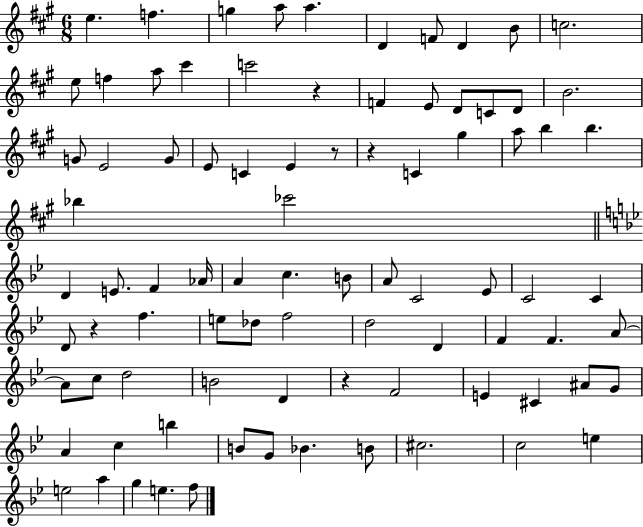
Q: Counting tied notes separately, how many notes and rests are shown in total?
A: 86